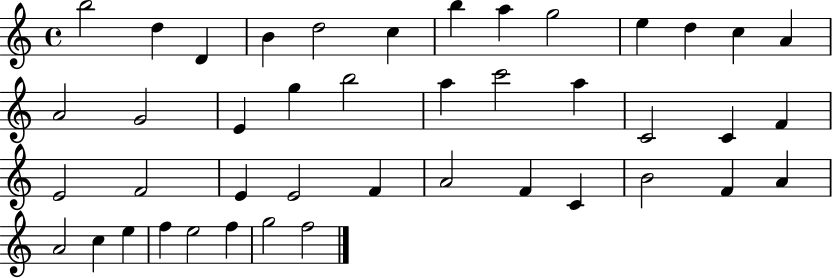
{
  \clef treble
  \time 4/4
  \defaultTimeSignature
  \key c \major
  b''2 d''4 d'4 | b'4 d''2 c''4 | b''4 a''4 g''2 | e''4 d''4 c''4 a'4 | \break a'2 g'2 | e'4 g''4 b''2 | a''4 c'''2 a''4 | c'2 c'4 f'4 | \break e'2 f'2 | e'4 e'2 f'4 | a'2 f'4 c'4 | b'2 f'4 a'4 | \break a'2 c''4 e''4 | f''4 e''2 f''4 | g''2 f''2 | \bar "|."
}